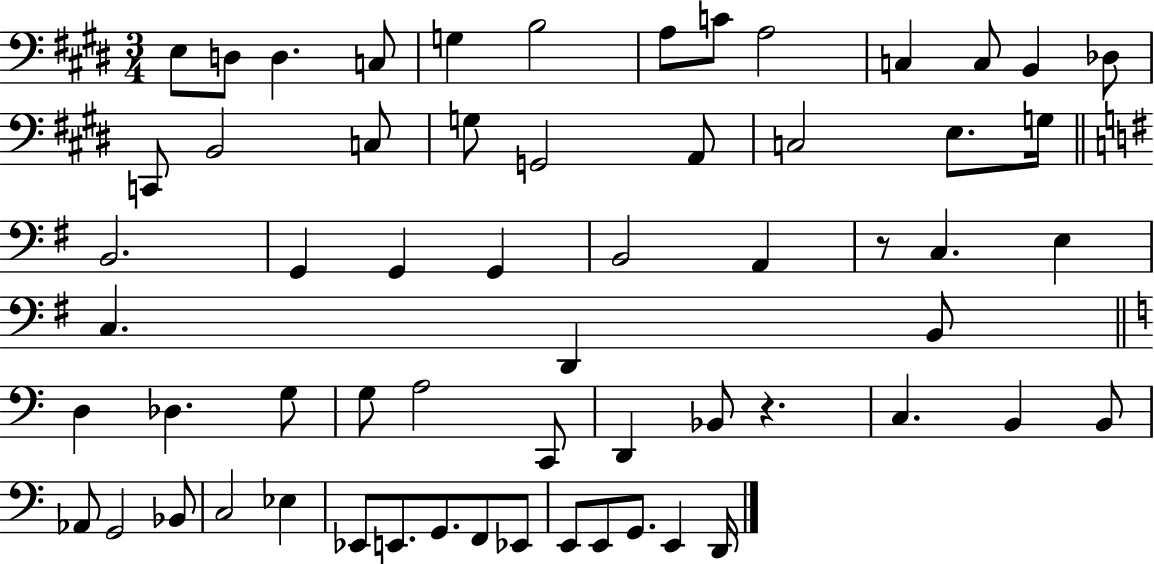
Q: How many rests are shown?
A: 2